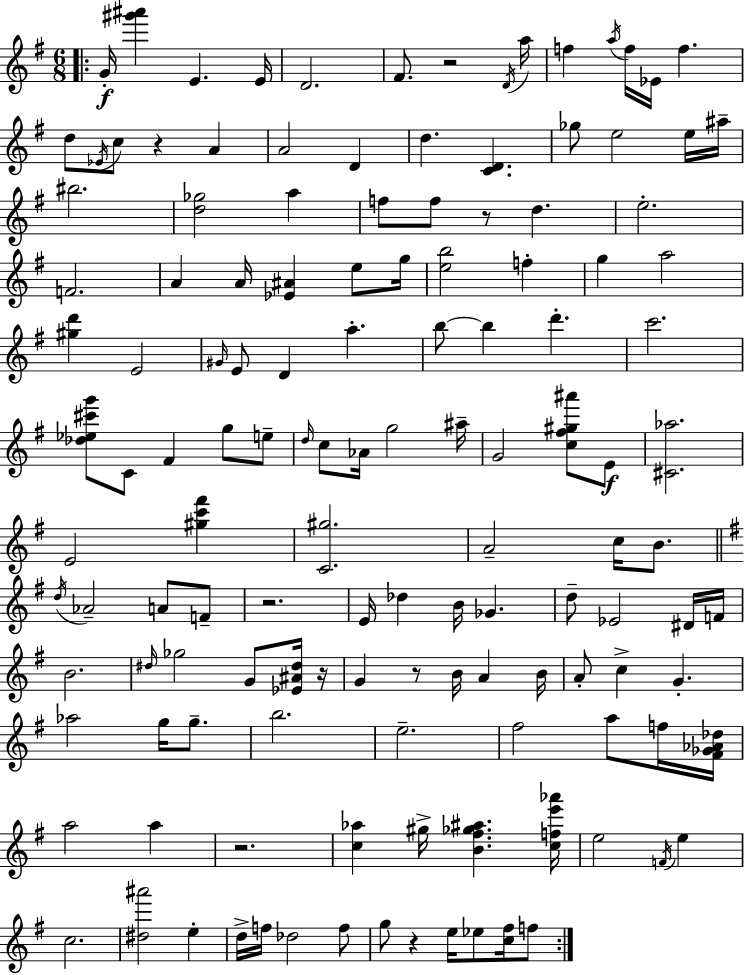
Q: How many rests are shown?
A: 8